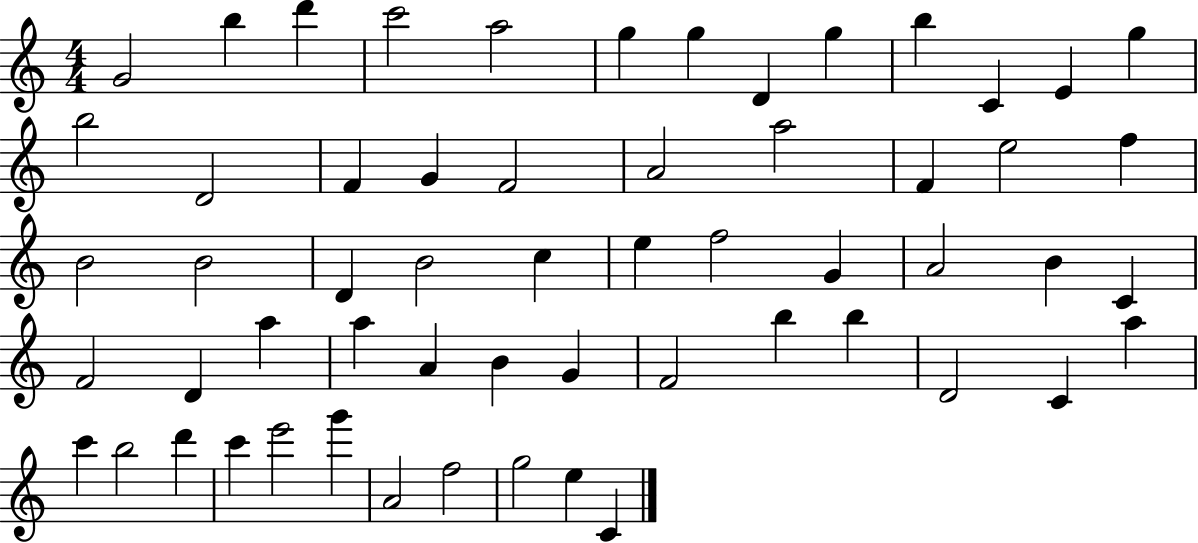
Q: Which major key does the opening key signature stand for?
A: C major